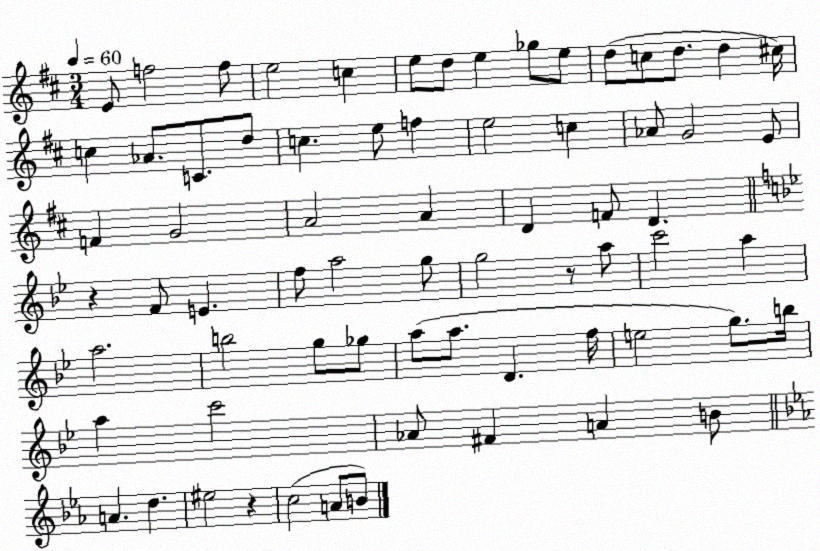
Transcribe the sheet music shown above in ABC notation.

X:1
T:
M:3/4
L:1/8
Q:1/4=60
K:D
E =f4 =f | e4 =c2 | e d e2 _g e | (d =c d3/2 d2 ^c/2) |
=c2 _A3/2 =C3/2 d | =c3 e =f2 | e4 =c2 | _A G4 E |
=F2 G4 | A4 A2 | D2 =F D3 ||
K:Gm
z2 F =E3 | f a4 g | g4 z a | c'4 a2 |
a6 | =b4 g _g | (a a3/2 D3 f/2 | =e4 g3/2) =b/2 |
a2 c'4 | _A ^F2 =A2 =B ||
K:Cm
=A3 d3 | ^e4 z2 | (c4 =A =B) |]